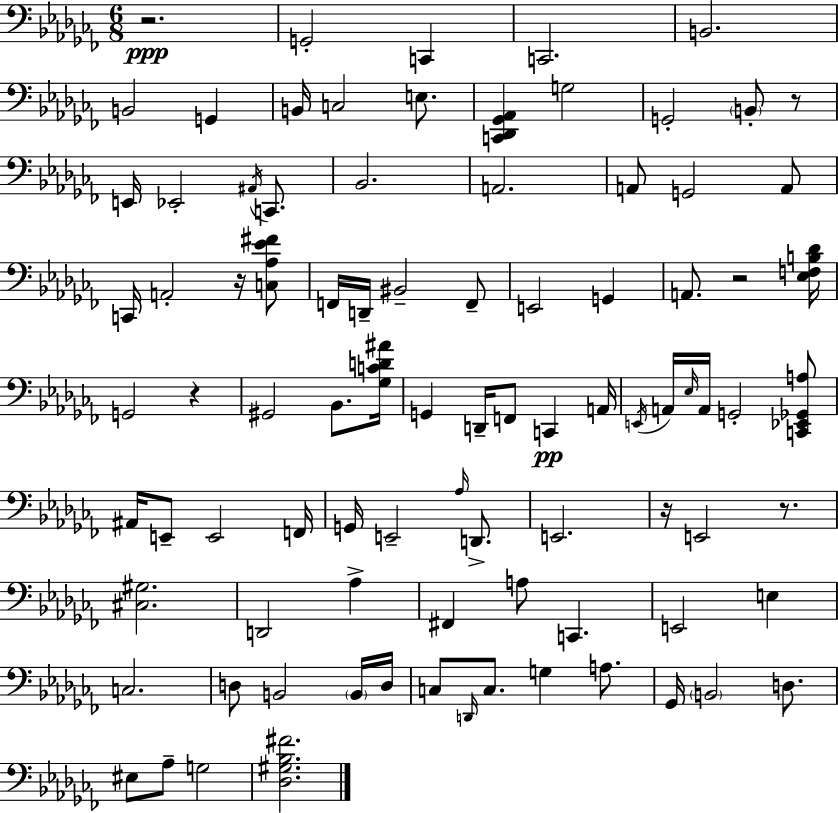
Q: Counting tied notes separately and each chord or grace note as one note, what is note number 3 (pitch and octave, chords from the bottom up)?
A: C2